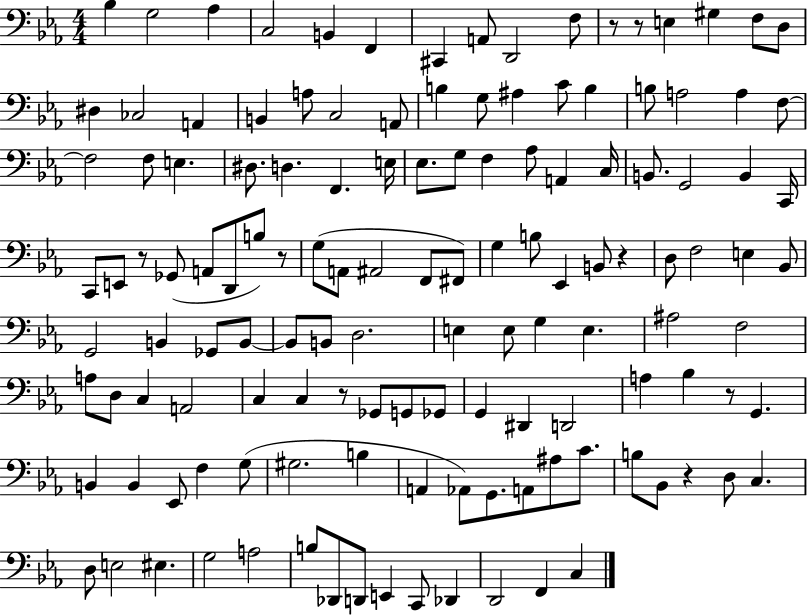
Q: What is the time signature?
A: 4/4